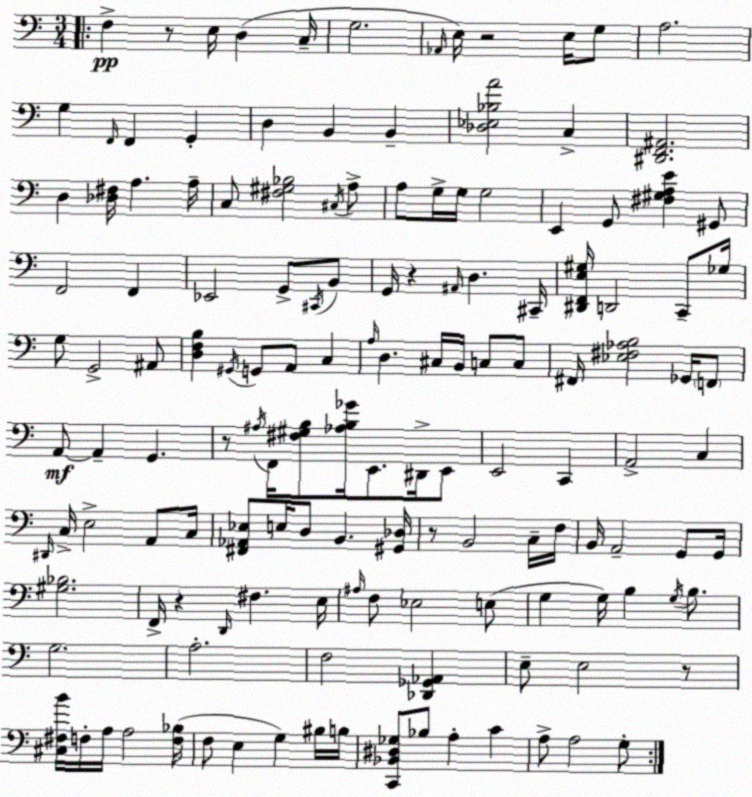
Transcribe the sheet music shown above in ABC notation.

X:1
T:
M:3/4
L:1/8
K:Am clef=bass
|: !pp!!accent!F,2 z E,/2 (D,2 !tenuto!C,/2 | G,6 | {_A,,/2} E,/2) z4 E,/2 G, | A,6 |
G,2 {F,,/2} F,,2 .G,,2 | D,2 B,,2 !tenuto!B,,2 | [_D,_E,_B,A]4 !accent!C,2 | [^D,,F,,^A,,]6 |
D,2 [_D,^F,]/2 A,3 !tenuto!A,/2 | C, [^F,^G,_B,]4 {/^C,/2} !accent!A, | A, !accent!G,/2 G,/2 G,4 | E,,2 G,, [^F,^G,A,E]2 ^G,, |
F,,4 F,,2 | _E,,4 !accent!G,, {/^C,,/2} B,, | G,,/2 z2 {^A,,/2} D,3 !tenuto!^C,,/2 | [^D,,F,,E,^G,]/2 =D,,4 !tenuto!C,, _G,/2 |
G, !accent!G,,4 ^A,, | [D,F,B,]2 {/^G,,/2} =G,, A,, C,2 | {A,/2} D,3 ^C,/2 B,,/2 =C, =C, | ^F,,/2 [_E,^F,_A,B,]4 _G,,/2 =F,, |
!mf!A,,- !tenuto!A,,2 G,,3 | z {/^A,/2} F,,/2 [^F,^G,B,] [_A,B,_G]/2 E,,3/2 !accent!^D,,/2 E,, | E,,4 C,,2 | !accent!A,,4 C,2 |
{^D,,/2} !accent!C,/2 !accent!E,4 A,, C,/2 | [^F,,_A,,_E,] =E,/2 D, B,,3 [^G,,_D,]/2 | z B,,4 !tenuto!C,/2 F,/2 | B,,/2 !tenuto!A,,4 G,, G,,/2 |
[^G,_B,]6 | !accent!F,,/2 z2 {D,,/2} ^F,3 E,/2 | {^A,/2} F, _E,4 (=E, | G,2 G,/2) B,2 {/G,/2} B,3/2 |
G,6 | .A,6 | F,4 [_D,,_G,,_A,,]2 | !tenuto!E, E,4 z |
[^C,^F,B]/2 .=F,/2 A,/2 A,4 ([=F,_B,]/2 | F, E,2 G,2) ^B,/2 =B,/2 | [C,,_B,,^D,_G,] _B, .A,2 C2 | !accent!A, A,4 .G, :|